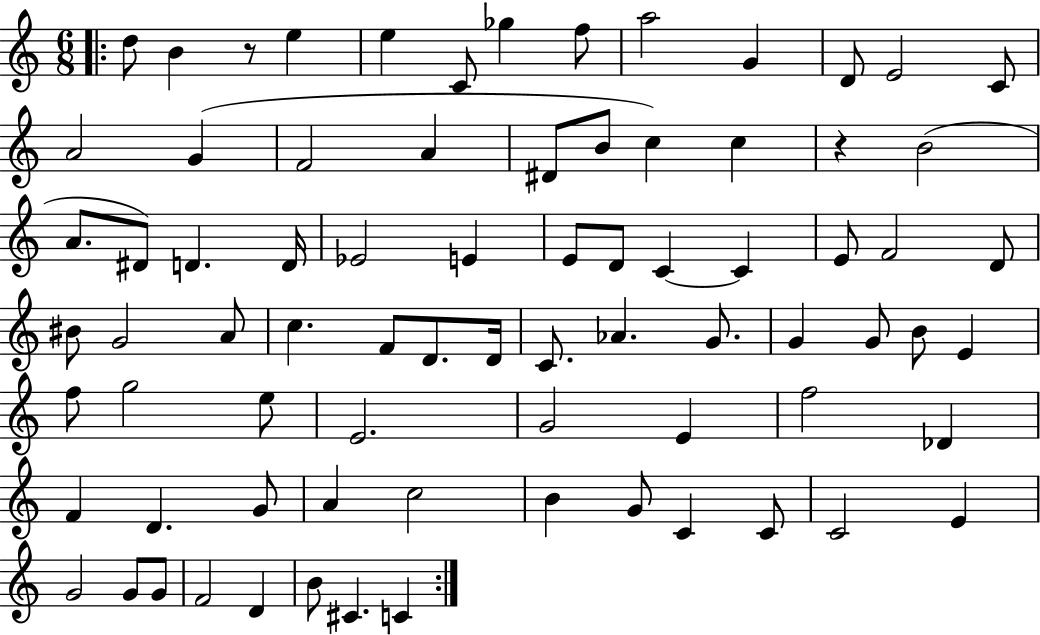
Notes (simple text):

D5/e B4/q R/e E5/q E5/q C4/e Gb5/q F5/e A5/h G4/q D4/e E4/h C4/e A4/h G4/q F4/h A4/q D#4/e B4/e C5/q C5/q R/q B4/h A4/e. D#4/e D4/q. D4/s Eb4/h E4/q E4/e D4/e C4/q C4/q E4/e F4/h D4/e B#4/e G4/h A4/e C5/q. F4/e D4/e. D4/s C4/e. Ab4/q. G4/e. G4/q G4/e B4/e E4/q F5/e G5/h E5/e E4/h. G4/h E4/q F5/h Db4/q F4/q D4/q. G4/e A4/q C5/h B4/q G4/e C4/q C4/e C4/h E4/q G4/h G4/e G4/e F4/h D4/q B4/e C#4/q. C4/q